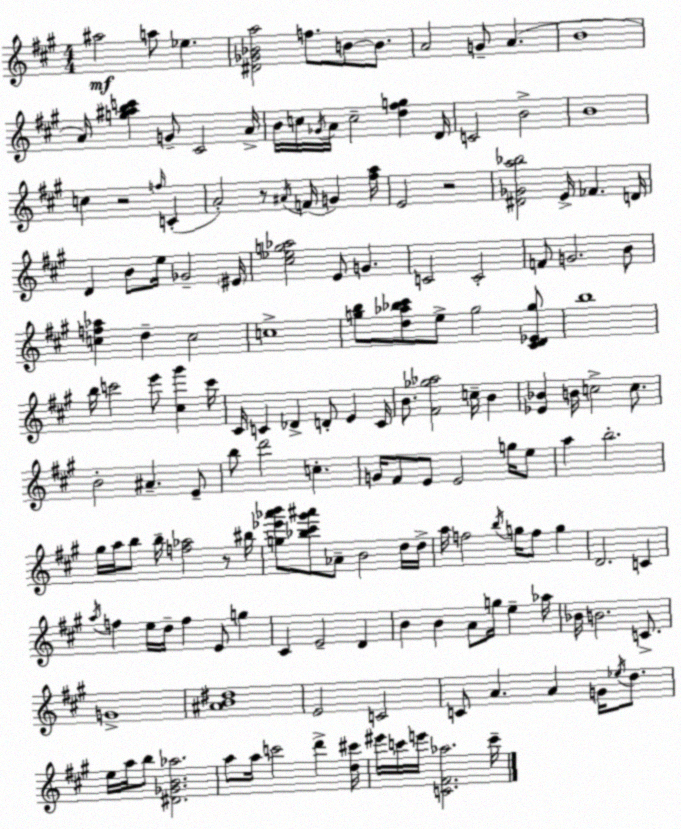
X:1
T:
M:4/4
L:1/8
K:A
!mf!^a4 =a _e3 | [^D_G_Ba]4 =f3/2 =B- =B3/2 | A4 !tenuto!=G (A3 | B8 |
A/2) [=g^ab=c']2 !tenuto!=G ^C4 !accent!=A/2 | B/2 =c/2 {/_G/2} A/2 !tenuto!=c4 [df=g]2 D/2 | =C4 !accent!B4 | B8 |
=c2 z4 {=f/2} (.=C2 | .A4) z {/^A/2} (=F/2 =G2) [^f=a]/2 | E4 z4 | [^D_Ga_b]4 !accent!E/2 _F3 =D/2 |
D2 B e/2 !tenuto!_G4 ^E/2 | [c_e=g_a]4 =E =G3 | =C4 .=C4 | =F =G6 B |
[=c=f_a]2 !tenuto!d2 =c4 | !accent!=c8 | [=gb] [d_a_bc'] !accent!e =g4 [CD_E=g] | b8 |
b/2 =c'4 e' [^cg']2 =c'/2 | C/2 =C2 !accent!_D2 .=D E2 =C/2 | B3/2 [F_g_a]4 !tenuto!=c/2 B2 | [_E_B]2 =B/2 !accent!=c4 =c3/2 |
.B4 !tenuto!^A3 !tenuto!E | b d'4 .=c3 | =G/2 F E E4 =g/2 e | a2 .b6 |
g/2 a/2 b !tenuto!b/2 [=f_a]4 z ^b/2 | [=g_e'_a'b'] [_bc'^g'^a'] !tenuto!_A =B4 d/2 !accent!d/2 | a/2 =f4 {/b/2} =g/2 =f =g2 | D6 =C2 |
{/a/2} =f2 e/2 !tenuto!d/2 =f2 E =g2 | C2 !tenuto!E4 D2 | B2 B2 A =g/2 !tenuto!e2 _a/2 | _B/2 =B6 !accent!=C3/2 |
!accent!=G8 | [^AB^d]8 | E4 =C4 | =C A3 A2 =G/2 {/_e/2} d3/2 |
e/2 a/2 b [^D_GB_a]6 | a a/2 =c'4 !accent!d'2 [d^c']/2 | ^e'/2 =c'/2 =e'/2 [=CF_a]6 !tenuto!=c'/2 |]